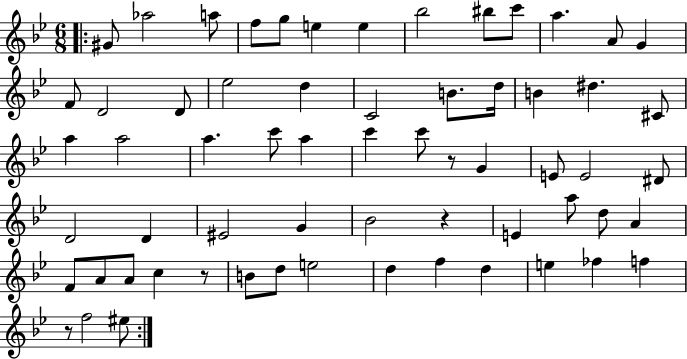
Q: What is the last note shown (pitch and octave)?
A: E#5